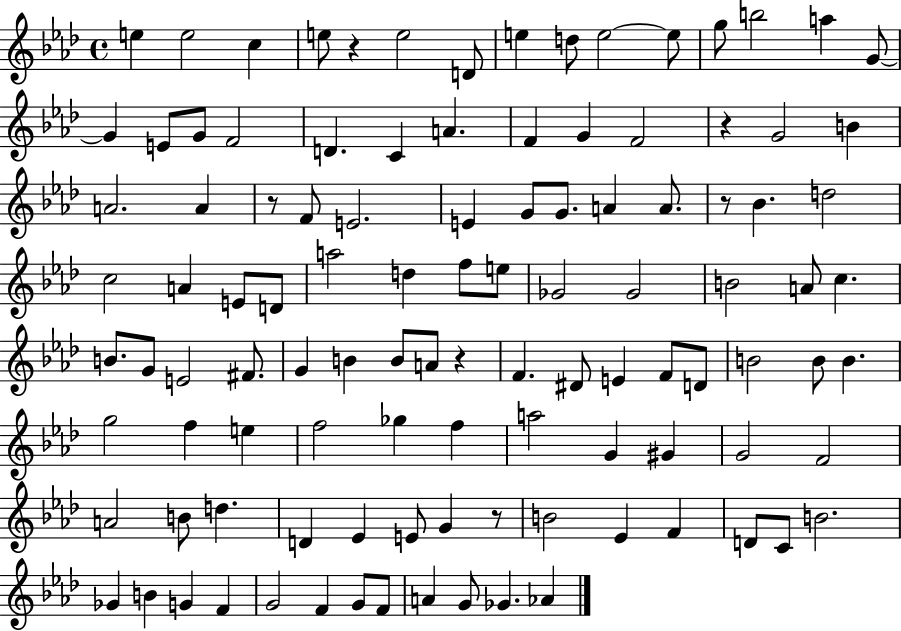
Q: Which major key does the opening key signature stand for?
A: Ab major